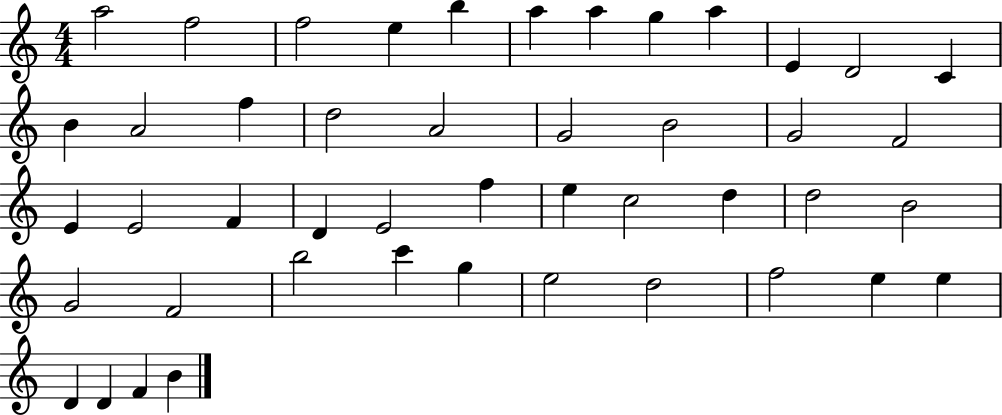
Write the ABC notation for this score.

X:1
T:
M:4/4
L:1/8
K:C
a4 f4 | f4 e2 b2 | a2 a2 g2 a2 | E2 D4 C2 |
B2 A4 f2 | d4 A4 | G4 B4 | G4 F4 |
E2 E4 F2 | D2 E4 f2 | e2 c4 d2 | d4 B4 |
G4 F4 | b4 c'2 g2 | e4 d4 | f4 e2 e2 |
D2 D2 F2 B2 |]